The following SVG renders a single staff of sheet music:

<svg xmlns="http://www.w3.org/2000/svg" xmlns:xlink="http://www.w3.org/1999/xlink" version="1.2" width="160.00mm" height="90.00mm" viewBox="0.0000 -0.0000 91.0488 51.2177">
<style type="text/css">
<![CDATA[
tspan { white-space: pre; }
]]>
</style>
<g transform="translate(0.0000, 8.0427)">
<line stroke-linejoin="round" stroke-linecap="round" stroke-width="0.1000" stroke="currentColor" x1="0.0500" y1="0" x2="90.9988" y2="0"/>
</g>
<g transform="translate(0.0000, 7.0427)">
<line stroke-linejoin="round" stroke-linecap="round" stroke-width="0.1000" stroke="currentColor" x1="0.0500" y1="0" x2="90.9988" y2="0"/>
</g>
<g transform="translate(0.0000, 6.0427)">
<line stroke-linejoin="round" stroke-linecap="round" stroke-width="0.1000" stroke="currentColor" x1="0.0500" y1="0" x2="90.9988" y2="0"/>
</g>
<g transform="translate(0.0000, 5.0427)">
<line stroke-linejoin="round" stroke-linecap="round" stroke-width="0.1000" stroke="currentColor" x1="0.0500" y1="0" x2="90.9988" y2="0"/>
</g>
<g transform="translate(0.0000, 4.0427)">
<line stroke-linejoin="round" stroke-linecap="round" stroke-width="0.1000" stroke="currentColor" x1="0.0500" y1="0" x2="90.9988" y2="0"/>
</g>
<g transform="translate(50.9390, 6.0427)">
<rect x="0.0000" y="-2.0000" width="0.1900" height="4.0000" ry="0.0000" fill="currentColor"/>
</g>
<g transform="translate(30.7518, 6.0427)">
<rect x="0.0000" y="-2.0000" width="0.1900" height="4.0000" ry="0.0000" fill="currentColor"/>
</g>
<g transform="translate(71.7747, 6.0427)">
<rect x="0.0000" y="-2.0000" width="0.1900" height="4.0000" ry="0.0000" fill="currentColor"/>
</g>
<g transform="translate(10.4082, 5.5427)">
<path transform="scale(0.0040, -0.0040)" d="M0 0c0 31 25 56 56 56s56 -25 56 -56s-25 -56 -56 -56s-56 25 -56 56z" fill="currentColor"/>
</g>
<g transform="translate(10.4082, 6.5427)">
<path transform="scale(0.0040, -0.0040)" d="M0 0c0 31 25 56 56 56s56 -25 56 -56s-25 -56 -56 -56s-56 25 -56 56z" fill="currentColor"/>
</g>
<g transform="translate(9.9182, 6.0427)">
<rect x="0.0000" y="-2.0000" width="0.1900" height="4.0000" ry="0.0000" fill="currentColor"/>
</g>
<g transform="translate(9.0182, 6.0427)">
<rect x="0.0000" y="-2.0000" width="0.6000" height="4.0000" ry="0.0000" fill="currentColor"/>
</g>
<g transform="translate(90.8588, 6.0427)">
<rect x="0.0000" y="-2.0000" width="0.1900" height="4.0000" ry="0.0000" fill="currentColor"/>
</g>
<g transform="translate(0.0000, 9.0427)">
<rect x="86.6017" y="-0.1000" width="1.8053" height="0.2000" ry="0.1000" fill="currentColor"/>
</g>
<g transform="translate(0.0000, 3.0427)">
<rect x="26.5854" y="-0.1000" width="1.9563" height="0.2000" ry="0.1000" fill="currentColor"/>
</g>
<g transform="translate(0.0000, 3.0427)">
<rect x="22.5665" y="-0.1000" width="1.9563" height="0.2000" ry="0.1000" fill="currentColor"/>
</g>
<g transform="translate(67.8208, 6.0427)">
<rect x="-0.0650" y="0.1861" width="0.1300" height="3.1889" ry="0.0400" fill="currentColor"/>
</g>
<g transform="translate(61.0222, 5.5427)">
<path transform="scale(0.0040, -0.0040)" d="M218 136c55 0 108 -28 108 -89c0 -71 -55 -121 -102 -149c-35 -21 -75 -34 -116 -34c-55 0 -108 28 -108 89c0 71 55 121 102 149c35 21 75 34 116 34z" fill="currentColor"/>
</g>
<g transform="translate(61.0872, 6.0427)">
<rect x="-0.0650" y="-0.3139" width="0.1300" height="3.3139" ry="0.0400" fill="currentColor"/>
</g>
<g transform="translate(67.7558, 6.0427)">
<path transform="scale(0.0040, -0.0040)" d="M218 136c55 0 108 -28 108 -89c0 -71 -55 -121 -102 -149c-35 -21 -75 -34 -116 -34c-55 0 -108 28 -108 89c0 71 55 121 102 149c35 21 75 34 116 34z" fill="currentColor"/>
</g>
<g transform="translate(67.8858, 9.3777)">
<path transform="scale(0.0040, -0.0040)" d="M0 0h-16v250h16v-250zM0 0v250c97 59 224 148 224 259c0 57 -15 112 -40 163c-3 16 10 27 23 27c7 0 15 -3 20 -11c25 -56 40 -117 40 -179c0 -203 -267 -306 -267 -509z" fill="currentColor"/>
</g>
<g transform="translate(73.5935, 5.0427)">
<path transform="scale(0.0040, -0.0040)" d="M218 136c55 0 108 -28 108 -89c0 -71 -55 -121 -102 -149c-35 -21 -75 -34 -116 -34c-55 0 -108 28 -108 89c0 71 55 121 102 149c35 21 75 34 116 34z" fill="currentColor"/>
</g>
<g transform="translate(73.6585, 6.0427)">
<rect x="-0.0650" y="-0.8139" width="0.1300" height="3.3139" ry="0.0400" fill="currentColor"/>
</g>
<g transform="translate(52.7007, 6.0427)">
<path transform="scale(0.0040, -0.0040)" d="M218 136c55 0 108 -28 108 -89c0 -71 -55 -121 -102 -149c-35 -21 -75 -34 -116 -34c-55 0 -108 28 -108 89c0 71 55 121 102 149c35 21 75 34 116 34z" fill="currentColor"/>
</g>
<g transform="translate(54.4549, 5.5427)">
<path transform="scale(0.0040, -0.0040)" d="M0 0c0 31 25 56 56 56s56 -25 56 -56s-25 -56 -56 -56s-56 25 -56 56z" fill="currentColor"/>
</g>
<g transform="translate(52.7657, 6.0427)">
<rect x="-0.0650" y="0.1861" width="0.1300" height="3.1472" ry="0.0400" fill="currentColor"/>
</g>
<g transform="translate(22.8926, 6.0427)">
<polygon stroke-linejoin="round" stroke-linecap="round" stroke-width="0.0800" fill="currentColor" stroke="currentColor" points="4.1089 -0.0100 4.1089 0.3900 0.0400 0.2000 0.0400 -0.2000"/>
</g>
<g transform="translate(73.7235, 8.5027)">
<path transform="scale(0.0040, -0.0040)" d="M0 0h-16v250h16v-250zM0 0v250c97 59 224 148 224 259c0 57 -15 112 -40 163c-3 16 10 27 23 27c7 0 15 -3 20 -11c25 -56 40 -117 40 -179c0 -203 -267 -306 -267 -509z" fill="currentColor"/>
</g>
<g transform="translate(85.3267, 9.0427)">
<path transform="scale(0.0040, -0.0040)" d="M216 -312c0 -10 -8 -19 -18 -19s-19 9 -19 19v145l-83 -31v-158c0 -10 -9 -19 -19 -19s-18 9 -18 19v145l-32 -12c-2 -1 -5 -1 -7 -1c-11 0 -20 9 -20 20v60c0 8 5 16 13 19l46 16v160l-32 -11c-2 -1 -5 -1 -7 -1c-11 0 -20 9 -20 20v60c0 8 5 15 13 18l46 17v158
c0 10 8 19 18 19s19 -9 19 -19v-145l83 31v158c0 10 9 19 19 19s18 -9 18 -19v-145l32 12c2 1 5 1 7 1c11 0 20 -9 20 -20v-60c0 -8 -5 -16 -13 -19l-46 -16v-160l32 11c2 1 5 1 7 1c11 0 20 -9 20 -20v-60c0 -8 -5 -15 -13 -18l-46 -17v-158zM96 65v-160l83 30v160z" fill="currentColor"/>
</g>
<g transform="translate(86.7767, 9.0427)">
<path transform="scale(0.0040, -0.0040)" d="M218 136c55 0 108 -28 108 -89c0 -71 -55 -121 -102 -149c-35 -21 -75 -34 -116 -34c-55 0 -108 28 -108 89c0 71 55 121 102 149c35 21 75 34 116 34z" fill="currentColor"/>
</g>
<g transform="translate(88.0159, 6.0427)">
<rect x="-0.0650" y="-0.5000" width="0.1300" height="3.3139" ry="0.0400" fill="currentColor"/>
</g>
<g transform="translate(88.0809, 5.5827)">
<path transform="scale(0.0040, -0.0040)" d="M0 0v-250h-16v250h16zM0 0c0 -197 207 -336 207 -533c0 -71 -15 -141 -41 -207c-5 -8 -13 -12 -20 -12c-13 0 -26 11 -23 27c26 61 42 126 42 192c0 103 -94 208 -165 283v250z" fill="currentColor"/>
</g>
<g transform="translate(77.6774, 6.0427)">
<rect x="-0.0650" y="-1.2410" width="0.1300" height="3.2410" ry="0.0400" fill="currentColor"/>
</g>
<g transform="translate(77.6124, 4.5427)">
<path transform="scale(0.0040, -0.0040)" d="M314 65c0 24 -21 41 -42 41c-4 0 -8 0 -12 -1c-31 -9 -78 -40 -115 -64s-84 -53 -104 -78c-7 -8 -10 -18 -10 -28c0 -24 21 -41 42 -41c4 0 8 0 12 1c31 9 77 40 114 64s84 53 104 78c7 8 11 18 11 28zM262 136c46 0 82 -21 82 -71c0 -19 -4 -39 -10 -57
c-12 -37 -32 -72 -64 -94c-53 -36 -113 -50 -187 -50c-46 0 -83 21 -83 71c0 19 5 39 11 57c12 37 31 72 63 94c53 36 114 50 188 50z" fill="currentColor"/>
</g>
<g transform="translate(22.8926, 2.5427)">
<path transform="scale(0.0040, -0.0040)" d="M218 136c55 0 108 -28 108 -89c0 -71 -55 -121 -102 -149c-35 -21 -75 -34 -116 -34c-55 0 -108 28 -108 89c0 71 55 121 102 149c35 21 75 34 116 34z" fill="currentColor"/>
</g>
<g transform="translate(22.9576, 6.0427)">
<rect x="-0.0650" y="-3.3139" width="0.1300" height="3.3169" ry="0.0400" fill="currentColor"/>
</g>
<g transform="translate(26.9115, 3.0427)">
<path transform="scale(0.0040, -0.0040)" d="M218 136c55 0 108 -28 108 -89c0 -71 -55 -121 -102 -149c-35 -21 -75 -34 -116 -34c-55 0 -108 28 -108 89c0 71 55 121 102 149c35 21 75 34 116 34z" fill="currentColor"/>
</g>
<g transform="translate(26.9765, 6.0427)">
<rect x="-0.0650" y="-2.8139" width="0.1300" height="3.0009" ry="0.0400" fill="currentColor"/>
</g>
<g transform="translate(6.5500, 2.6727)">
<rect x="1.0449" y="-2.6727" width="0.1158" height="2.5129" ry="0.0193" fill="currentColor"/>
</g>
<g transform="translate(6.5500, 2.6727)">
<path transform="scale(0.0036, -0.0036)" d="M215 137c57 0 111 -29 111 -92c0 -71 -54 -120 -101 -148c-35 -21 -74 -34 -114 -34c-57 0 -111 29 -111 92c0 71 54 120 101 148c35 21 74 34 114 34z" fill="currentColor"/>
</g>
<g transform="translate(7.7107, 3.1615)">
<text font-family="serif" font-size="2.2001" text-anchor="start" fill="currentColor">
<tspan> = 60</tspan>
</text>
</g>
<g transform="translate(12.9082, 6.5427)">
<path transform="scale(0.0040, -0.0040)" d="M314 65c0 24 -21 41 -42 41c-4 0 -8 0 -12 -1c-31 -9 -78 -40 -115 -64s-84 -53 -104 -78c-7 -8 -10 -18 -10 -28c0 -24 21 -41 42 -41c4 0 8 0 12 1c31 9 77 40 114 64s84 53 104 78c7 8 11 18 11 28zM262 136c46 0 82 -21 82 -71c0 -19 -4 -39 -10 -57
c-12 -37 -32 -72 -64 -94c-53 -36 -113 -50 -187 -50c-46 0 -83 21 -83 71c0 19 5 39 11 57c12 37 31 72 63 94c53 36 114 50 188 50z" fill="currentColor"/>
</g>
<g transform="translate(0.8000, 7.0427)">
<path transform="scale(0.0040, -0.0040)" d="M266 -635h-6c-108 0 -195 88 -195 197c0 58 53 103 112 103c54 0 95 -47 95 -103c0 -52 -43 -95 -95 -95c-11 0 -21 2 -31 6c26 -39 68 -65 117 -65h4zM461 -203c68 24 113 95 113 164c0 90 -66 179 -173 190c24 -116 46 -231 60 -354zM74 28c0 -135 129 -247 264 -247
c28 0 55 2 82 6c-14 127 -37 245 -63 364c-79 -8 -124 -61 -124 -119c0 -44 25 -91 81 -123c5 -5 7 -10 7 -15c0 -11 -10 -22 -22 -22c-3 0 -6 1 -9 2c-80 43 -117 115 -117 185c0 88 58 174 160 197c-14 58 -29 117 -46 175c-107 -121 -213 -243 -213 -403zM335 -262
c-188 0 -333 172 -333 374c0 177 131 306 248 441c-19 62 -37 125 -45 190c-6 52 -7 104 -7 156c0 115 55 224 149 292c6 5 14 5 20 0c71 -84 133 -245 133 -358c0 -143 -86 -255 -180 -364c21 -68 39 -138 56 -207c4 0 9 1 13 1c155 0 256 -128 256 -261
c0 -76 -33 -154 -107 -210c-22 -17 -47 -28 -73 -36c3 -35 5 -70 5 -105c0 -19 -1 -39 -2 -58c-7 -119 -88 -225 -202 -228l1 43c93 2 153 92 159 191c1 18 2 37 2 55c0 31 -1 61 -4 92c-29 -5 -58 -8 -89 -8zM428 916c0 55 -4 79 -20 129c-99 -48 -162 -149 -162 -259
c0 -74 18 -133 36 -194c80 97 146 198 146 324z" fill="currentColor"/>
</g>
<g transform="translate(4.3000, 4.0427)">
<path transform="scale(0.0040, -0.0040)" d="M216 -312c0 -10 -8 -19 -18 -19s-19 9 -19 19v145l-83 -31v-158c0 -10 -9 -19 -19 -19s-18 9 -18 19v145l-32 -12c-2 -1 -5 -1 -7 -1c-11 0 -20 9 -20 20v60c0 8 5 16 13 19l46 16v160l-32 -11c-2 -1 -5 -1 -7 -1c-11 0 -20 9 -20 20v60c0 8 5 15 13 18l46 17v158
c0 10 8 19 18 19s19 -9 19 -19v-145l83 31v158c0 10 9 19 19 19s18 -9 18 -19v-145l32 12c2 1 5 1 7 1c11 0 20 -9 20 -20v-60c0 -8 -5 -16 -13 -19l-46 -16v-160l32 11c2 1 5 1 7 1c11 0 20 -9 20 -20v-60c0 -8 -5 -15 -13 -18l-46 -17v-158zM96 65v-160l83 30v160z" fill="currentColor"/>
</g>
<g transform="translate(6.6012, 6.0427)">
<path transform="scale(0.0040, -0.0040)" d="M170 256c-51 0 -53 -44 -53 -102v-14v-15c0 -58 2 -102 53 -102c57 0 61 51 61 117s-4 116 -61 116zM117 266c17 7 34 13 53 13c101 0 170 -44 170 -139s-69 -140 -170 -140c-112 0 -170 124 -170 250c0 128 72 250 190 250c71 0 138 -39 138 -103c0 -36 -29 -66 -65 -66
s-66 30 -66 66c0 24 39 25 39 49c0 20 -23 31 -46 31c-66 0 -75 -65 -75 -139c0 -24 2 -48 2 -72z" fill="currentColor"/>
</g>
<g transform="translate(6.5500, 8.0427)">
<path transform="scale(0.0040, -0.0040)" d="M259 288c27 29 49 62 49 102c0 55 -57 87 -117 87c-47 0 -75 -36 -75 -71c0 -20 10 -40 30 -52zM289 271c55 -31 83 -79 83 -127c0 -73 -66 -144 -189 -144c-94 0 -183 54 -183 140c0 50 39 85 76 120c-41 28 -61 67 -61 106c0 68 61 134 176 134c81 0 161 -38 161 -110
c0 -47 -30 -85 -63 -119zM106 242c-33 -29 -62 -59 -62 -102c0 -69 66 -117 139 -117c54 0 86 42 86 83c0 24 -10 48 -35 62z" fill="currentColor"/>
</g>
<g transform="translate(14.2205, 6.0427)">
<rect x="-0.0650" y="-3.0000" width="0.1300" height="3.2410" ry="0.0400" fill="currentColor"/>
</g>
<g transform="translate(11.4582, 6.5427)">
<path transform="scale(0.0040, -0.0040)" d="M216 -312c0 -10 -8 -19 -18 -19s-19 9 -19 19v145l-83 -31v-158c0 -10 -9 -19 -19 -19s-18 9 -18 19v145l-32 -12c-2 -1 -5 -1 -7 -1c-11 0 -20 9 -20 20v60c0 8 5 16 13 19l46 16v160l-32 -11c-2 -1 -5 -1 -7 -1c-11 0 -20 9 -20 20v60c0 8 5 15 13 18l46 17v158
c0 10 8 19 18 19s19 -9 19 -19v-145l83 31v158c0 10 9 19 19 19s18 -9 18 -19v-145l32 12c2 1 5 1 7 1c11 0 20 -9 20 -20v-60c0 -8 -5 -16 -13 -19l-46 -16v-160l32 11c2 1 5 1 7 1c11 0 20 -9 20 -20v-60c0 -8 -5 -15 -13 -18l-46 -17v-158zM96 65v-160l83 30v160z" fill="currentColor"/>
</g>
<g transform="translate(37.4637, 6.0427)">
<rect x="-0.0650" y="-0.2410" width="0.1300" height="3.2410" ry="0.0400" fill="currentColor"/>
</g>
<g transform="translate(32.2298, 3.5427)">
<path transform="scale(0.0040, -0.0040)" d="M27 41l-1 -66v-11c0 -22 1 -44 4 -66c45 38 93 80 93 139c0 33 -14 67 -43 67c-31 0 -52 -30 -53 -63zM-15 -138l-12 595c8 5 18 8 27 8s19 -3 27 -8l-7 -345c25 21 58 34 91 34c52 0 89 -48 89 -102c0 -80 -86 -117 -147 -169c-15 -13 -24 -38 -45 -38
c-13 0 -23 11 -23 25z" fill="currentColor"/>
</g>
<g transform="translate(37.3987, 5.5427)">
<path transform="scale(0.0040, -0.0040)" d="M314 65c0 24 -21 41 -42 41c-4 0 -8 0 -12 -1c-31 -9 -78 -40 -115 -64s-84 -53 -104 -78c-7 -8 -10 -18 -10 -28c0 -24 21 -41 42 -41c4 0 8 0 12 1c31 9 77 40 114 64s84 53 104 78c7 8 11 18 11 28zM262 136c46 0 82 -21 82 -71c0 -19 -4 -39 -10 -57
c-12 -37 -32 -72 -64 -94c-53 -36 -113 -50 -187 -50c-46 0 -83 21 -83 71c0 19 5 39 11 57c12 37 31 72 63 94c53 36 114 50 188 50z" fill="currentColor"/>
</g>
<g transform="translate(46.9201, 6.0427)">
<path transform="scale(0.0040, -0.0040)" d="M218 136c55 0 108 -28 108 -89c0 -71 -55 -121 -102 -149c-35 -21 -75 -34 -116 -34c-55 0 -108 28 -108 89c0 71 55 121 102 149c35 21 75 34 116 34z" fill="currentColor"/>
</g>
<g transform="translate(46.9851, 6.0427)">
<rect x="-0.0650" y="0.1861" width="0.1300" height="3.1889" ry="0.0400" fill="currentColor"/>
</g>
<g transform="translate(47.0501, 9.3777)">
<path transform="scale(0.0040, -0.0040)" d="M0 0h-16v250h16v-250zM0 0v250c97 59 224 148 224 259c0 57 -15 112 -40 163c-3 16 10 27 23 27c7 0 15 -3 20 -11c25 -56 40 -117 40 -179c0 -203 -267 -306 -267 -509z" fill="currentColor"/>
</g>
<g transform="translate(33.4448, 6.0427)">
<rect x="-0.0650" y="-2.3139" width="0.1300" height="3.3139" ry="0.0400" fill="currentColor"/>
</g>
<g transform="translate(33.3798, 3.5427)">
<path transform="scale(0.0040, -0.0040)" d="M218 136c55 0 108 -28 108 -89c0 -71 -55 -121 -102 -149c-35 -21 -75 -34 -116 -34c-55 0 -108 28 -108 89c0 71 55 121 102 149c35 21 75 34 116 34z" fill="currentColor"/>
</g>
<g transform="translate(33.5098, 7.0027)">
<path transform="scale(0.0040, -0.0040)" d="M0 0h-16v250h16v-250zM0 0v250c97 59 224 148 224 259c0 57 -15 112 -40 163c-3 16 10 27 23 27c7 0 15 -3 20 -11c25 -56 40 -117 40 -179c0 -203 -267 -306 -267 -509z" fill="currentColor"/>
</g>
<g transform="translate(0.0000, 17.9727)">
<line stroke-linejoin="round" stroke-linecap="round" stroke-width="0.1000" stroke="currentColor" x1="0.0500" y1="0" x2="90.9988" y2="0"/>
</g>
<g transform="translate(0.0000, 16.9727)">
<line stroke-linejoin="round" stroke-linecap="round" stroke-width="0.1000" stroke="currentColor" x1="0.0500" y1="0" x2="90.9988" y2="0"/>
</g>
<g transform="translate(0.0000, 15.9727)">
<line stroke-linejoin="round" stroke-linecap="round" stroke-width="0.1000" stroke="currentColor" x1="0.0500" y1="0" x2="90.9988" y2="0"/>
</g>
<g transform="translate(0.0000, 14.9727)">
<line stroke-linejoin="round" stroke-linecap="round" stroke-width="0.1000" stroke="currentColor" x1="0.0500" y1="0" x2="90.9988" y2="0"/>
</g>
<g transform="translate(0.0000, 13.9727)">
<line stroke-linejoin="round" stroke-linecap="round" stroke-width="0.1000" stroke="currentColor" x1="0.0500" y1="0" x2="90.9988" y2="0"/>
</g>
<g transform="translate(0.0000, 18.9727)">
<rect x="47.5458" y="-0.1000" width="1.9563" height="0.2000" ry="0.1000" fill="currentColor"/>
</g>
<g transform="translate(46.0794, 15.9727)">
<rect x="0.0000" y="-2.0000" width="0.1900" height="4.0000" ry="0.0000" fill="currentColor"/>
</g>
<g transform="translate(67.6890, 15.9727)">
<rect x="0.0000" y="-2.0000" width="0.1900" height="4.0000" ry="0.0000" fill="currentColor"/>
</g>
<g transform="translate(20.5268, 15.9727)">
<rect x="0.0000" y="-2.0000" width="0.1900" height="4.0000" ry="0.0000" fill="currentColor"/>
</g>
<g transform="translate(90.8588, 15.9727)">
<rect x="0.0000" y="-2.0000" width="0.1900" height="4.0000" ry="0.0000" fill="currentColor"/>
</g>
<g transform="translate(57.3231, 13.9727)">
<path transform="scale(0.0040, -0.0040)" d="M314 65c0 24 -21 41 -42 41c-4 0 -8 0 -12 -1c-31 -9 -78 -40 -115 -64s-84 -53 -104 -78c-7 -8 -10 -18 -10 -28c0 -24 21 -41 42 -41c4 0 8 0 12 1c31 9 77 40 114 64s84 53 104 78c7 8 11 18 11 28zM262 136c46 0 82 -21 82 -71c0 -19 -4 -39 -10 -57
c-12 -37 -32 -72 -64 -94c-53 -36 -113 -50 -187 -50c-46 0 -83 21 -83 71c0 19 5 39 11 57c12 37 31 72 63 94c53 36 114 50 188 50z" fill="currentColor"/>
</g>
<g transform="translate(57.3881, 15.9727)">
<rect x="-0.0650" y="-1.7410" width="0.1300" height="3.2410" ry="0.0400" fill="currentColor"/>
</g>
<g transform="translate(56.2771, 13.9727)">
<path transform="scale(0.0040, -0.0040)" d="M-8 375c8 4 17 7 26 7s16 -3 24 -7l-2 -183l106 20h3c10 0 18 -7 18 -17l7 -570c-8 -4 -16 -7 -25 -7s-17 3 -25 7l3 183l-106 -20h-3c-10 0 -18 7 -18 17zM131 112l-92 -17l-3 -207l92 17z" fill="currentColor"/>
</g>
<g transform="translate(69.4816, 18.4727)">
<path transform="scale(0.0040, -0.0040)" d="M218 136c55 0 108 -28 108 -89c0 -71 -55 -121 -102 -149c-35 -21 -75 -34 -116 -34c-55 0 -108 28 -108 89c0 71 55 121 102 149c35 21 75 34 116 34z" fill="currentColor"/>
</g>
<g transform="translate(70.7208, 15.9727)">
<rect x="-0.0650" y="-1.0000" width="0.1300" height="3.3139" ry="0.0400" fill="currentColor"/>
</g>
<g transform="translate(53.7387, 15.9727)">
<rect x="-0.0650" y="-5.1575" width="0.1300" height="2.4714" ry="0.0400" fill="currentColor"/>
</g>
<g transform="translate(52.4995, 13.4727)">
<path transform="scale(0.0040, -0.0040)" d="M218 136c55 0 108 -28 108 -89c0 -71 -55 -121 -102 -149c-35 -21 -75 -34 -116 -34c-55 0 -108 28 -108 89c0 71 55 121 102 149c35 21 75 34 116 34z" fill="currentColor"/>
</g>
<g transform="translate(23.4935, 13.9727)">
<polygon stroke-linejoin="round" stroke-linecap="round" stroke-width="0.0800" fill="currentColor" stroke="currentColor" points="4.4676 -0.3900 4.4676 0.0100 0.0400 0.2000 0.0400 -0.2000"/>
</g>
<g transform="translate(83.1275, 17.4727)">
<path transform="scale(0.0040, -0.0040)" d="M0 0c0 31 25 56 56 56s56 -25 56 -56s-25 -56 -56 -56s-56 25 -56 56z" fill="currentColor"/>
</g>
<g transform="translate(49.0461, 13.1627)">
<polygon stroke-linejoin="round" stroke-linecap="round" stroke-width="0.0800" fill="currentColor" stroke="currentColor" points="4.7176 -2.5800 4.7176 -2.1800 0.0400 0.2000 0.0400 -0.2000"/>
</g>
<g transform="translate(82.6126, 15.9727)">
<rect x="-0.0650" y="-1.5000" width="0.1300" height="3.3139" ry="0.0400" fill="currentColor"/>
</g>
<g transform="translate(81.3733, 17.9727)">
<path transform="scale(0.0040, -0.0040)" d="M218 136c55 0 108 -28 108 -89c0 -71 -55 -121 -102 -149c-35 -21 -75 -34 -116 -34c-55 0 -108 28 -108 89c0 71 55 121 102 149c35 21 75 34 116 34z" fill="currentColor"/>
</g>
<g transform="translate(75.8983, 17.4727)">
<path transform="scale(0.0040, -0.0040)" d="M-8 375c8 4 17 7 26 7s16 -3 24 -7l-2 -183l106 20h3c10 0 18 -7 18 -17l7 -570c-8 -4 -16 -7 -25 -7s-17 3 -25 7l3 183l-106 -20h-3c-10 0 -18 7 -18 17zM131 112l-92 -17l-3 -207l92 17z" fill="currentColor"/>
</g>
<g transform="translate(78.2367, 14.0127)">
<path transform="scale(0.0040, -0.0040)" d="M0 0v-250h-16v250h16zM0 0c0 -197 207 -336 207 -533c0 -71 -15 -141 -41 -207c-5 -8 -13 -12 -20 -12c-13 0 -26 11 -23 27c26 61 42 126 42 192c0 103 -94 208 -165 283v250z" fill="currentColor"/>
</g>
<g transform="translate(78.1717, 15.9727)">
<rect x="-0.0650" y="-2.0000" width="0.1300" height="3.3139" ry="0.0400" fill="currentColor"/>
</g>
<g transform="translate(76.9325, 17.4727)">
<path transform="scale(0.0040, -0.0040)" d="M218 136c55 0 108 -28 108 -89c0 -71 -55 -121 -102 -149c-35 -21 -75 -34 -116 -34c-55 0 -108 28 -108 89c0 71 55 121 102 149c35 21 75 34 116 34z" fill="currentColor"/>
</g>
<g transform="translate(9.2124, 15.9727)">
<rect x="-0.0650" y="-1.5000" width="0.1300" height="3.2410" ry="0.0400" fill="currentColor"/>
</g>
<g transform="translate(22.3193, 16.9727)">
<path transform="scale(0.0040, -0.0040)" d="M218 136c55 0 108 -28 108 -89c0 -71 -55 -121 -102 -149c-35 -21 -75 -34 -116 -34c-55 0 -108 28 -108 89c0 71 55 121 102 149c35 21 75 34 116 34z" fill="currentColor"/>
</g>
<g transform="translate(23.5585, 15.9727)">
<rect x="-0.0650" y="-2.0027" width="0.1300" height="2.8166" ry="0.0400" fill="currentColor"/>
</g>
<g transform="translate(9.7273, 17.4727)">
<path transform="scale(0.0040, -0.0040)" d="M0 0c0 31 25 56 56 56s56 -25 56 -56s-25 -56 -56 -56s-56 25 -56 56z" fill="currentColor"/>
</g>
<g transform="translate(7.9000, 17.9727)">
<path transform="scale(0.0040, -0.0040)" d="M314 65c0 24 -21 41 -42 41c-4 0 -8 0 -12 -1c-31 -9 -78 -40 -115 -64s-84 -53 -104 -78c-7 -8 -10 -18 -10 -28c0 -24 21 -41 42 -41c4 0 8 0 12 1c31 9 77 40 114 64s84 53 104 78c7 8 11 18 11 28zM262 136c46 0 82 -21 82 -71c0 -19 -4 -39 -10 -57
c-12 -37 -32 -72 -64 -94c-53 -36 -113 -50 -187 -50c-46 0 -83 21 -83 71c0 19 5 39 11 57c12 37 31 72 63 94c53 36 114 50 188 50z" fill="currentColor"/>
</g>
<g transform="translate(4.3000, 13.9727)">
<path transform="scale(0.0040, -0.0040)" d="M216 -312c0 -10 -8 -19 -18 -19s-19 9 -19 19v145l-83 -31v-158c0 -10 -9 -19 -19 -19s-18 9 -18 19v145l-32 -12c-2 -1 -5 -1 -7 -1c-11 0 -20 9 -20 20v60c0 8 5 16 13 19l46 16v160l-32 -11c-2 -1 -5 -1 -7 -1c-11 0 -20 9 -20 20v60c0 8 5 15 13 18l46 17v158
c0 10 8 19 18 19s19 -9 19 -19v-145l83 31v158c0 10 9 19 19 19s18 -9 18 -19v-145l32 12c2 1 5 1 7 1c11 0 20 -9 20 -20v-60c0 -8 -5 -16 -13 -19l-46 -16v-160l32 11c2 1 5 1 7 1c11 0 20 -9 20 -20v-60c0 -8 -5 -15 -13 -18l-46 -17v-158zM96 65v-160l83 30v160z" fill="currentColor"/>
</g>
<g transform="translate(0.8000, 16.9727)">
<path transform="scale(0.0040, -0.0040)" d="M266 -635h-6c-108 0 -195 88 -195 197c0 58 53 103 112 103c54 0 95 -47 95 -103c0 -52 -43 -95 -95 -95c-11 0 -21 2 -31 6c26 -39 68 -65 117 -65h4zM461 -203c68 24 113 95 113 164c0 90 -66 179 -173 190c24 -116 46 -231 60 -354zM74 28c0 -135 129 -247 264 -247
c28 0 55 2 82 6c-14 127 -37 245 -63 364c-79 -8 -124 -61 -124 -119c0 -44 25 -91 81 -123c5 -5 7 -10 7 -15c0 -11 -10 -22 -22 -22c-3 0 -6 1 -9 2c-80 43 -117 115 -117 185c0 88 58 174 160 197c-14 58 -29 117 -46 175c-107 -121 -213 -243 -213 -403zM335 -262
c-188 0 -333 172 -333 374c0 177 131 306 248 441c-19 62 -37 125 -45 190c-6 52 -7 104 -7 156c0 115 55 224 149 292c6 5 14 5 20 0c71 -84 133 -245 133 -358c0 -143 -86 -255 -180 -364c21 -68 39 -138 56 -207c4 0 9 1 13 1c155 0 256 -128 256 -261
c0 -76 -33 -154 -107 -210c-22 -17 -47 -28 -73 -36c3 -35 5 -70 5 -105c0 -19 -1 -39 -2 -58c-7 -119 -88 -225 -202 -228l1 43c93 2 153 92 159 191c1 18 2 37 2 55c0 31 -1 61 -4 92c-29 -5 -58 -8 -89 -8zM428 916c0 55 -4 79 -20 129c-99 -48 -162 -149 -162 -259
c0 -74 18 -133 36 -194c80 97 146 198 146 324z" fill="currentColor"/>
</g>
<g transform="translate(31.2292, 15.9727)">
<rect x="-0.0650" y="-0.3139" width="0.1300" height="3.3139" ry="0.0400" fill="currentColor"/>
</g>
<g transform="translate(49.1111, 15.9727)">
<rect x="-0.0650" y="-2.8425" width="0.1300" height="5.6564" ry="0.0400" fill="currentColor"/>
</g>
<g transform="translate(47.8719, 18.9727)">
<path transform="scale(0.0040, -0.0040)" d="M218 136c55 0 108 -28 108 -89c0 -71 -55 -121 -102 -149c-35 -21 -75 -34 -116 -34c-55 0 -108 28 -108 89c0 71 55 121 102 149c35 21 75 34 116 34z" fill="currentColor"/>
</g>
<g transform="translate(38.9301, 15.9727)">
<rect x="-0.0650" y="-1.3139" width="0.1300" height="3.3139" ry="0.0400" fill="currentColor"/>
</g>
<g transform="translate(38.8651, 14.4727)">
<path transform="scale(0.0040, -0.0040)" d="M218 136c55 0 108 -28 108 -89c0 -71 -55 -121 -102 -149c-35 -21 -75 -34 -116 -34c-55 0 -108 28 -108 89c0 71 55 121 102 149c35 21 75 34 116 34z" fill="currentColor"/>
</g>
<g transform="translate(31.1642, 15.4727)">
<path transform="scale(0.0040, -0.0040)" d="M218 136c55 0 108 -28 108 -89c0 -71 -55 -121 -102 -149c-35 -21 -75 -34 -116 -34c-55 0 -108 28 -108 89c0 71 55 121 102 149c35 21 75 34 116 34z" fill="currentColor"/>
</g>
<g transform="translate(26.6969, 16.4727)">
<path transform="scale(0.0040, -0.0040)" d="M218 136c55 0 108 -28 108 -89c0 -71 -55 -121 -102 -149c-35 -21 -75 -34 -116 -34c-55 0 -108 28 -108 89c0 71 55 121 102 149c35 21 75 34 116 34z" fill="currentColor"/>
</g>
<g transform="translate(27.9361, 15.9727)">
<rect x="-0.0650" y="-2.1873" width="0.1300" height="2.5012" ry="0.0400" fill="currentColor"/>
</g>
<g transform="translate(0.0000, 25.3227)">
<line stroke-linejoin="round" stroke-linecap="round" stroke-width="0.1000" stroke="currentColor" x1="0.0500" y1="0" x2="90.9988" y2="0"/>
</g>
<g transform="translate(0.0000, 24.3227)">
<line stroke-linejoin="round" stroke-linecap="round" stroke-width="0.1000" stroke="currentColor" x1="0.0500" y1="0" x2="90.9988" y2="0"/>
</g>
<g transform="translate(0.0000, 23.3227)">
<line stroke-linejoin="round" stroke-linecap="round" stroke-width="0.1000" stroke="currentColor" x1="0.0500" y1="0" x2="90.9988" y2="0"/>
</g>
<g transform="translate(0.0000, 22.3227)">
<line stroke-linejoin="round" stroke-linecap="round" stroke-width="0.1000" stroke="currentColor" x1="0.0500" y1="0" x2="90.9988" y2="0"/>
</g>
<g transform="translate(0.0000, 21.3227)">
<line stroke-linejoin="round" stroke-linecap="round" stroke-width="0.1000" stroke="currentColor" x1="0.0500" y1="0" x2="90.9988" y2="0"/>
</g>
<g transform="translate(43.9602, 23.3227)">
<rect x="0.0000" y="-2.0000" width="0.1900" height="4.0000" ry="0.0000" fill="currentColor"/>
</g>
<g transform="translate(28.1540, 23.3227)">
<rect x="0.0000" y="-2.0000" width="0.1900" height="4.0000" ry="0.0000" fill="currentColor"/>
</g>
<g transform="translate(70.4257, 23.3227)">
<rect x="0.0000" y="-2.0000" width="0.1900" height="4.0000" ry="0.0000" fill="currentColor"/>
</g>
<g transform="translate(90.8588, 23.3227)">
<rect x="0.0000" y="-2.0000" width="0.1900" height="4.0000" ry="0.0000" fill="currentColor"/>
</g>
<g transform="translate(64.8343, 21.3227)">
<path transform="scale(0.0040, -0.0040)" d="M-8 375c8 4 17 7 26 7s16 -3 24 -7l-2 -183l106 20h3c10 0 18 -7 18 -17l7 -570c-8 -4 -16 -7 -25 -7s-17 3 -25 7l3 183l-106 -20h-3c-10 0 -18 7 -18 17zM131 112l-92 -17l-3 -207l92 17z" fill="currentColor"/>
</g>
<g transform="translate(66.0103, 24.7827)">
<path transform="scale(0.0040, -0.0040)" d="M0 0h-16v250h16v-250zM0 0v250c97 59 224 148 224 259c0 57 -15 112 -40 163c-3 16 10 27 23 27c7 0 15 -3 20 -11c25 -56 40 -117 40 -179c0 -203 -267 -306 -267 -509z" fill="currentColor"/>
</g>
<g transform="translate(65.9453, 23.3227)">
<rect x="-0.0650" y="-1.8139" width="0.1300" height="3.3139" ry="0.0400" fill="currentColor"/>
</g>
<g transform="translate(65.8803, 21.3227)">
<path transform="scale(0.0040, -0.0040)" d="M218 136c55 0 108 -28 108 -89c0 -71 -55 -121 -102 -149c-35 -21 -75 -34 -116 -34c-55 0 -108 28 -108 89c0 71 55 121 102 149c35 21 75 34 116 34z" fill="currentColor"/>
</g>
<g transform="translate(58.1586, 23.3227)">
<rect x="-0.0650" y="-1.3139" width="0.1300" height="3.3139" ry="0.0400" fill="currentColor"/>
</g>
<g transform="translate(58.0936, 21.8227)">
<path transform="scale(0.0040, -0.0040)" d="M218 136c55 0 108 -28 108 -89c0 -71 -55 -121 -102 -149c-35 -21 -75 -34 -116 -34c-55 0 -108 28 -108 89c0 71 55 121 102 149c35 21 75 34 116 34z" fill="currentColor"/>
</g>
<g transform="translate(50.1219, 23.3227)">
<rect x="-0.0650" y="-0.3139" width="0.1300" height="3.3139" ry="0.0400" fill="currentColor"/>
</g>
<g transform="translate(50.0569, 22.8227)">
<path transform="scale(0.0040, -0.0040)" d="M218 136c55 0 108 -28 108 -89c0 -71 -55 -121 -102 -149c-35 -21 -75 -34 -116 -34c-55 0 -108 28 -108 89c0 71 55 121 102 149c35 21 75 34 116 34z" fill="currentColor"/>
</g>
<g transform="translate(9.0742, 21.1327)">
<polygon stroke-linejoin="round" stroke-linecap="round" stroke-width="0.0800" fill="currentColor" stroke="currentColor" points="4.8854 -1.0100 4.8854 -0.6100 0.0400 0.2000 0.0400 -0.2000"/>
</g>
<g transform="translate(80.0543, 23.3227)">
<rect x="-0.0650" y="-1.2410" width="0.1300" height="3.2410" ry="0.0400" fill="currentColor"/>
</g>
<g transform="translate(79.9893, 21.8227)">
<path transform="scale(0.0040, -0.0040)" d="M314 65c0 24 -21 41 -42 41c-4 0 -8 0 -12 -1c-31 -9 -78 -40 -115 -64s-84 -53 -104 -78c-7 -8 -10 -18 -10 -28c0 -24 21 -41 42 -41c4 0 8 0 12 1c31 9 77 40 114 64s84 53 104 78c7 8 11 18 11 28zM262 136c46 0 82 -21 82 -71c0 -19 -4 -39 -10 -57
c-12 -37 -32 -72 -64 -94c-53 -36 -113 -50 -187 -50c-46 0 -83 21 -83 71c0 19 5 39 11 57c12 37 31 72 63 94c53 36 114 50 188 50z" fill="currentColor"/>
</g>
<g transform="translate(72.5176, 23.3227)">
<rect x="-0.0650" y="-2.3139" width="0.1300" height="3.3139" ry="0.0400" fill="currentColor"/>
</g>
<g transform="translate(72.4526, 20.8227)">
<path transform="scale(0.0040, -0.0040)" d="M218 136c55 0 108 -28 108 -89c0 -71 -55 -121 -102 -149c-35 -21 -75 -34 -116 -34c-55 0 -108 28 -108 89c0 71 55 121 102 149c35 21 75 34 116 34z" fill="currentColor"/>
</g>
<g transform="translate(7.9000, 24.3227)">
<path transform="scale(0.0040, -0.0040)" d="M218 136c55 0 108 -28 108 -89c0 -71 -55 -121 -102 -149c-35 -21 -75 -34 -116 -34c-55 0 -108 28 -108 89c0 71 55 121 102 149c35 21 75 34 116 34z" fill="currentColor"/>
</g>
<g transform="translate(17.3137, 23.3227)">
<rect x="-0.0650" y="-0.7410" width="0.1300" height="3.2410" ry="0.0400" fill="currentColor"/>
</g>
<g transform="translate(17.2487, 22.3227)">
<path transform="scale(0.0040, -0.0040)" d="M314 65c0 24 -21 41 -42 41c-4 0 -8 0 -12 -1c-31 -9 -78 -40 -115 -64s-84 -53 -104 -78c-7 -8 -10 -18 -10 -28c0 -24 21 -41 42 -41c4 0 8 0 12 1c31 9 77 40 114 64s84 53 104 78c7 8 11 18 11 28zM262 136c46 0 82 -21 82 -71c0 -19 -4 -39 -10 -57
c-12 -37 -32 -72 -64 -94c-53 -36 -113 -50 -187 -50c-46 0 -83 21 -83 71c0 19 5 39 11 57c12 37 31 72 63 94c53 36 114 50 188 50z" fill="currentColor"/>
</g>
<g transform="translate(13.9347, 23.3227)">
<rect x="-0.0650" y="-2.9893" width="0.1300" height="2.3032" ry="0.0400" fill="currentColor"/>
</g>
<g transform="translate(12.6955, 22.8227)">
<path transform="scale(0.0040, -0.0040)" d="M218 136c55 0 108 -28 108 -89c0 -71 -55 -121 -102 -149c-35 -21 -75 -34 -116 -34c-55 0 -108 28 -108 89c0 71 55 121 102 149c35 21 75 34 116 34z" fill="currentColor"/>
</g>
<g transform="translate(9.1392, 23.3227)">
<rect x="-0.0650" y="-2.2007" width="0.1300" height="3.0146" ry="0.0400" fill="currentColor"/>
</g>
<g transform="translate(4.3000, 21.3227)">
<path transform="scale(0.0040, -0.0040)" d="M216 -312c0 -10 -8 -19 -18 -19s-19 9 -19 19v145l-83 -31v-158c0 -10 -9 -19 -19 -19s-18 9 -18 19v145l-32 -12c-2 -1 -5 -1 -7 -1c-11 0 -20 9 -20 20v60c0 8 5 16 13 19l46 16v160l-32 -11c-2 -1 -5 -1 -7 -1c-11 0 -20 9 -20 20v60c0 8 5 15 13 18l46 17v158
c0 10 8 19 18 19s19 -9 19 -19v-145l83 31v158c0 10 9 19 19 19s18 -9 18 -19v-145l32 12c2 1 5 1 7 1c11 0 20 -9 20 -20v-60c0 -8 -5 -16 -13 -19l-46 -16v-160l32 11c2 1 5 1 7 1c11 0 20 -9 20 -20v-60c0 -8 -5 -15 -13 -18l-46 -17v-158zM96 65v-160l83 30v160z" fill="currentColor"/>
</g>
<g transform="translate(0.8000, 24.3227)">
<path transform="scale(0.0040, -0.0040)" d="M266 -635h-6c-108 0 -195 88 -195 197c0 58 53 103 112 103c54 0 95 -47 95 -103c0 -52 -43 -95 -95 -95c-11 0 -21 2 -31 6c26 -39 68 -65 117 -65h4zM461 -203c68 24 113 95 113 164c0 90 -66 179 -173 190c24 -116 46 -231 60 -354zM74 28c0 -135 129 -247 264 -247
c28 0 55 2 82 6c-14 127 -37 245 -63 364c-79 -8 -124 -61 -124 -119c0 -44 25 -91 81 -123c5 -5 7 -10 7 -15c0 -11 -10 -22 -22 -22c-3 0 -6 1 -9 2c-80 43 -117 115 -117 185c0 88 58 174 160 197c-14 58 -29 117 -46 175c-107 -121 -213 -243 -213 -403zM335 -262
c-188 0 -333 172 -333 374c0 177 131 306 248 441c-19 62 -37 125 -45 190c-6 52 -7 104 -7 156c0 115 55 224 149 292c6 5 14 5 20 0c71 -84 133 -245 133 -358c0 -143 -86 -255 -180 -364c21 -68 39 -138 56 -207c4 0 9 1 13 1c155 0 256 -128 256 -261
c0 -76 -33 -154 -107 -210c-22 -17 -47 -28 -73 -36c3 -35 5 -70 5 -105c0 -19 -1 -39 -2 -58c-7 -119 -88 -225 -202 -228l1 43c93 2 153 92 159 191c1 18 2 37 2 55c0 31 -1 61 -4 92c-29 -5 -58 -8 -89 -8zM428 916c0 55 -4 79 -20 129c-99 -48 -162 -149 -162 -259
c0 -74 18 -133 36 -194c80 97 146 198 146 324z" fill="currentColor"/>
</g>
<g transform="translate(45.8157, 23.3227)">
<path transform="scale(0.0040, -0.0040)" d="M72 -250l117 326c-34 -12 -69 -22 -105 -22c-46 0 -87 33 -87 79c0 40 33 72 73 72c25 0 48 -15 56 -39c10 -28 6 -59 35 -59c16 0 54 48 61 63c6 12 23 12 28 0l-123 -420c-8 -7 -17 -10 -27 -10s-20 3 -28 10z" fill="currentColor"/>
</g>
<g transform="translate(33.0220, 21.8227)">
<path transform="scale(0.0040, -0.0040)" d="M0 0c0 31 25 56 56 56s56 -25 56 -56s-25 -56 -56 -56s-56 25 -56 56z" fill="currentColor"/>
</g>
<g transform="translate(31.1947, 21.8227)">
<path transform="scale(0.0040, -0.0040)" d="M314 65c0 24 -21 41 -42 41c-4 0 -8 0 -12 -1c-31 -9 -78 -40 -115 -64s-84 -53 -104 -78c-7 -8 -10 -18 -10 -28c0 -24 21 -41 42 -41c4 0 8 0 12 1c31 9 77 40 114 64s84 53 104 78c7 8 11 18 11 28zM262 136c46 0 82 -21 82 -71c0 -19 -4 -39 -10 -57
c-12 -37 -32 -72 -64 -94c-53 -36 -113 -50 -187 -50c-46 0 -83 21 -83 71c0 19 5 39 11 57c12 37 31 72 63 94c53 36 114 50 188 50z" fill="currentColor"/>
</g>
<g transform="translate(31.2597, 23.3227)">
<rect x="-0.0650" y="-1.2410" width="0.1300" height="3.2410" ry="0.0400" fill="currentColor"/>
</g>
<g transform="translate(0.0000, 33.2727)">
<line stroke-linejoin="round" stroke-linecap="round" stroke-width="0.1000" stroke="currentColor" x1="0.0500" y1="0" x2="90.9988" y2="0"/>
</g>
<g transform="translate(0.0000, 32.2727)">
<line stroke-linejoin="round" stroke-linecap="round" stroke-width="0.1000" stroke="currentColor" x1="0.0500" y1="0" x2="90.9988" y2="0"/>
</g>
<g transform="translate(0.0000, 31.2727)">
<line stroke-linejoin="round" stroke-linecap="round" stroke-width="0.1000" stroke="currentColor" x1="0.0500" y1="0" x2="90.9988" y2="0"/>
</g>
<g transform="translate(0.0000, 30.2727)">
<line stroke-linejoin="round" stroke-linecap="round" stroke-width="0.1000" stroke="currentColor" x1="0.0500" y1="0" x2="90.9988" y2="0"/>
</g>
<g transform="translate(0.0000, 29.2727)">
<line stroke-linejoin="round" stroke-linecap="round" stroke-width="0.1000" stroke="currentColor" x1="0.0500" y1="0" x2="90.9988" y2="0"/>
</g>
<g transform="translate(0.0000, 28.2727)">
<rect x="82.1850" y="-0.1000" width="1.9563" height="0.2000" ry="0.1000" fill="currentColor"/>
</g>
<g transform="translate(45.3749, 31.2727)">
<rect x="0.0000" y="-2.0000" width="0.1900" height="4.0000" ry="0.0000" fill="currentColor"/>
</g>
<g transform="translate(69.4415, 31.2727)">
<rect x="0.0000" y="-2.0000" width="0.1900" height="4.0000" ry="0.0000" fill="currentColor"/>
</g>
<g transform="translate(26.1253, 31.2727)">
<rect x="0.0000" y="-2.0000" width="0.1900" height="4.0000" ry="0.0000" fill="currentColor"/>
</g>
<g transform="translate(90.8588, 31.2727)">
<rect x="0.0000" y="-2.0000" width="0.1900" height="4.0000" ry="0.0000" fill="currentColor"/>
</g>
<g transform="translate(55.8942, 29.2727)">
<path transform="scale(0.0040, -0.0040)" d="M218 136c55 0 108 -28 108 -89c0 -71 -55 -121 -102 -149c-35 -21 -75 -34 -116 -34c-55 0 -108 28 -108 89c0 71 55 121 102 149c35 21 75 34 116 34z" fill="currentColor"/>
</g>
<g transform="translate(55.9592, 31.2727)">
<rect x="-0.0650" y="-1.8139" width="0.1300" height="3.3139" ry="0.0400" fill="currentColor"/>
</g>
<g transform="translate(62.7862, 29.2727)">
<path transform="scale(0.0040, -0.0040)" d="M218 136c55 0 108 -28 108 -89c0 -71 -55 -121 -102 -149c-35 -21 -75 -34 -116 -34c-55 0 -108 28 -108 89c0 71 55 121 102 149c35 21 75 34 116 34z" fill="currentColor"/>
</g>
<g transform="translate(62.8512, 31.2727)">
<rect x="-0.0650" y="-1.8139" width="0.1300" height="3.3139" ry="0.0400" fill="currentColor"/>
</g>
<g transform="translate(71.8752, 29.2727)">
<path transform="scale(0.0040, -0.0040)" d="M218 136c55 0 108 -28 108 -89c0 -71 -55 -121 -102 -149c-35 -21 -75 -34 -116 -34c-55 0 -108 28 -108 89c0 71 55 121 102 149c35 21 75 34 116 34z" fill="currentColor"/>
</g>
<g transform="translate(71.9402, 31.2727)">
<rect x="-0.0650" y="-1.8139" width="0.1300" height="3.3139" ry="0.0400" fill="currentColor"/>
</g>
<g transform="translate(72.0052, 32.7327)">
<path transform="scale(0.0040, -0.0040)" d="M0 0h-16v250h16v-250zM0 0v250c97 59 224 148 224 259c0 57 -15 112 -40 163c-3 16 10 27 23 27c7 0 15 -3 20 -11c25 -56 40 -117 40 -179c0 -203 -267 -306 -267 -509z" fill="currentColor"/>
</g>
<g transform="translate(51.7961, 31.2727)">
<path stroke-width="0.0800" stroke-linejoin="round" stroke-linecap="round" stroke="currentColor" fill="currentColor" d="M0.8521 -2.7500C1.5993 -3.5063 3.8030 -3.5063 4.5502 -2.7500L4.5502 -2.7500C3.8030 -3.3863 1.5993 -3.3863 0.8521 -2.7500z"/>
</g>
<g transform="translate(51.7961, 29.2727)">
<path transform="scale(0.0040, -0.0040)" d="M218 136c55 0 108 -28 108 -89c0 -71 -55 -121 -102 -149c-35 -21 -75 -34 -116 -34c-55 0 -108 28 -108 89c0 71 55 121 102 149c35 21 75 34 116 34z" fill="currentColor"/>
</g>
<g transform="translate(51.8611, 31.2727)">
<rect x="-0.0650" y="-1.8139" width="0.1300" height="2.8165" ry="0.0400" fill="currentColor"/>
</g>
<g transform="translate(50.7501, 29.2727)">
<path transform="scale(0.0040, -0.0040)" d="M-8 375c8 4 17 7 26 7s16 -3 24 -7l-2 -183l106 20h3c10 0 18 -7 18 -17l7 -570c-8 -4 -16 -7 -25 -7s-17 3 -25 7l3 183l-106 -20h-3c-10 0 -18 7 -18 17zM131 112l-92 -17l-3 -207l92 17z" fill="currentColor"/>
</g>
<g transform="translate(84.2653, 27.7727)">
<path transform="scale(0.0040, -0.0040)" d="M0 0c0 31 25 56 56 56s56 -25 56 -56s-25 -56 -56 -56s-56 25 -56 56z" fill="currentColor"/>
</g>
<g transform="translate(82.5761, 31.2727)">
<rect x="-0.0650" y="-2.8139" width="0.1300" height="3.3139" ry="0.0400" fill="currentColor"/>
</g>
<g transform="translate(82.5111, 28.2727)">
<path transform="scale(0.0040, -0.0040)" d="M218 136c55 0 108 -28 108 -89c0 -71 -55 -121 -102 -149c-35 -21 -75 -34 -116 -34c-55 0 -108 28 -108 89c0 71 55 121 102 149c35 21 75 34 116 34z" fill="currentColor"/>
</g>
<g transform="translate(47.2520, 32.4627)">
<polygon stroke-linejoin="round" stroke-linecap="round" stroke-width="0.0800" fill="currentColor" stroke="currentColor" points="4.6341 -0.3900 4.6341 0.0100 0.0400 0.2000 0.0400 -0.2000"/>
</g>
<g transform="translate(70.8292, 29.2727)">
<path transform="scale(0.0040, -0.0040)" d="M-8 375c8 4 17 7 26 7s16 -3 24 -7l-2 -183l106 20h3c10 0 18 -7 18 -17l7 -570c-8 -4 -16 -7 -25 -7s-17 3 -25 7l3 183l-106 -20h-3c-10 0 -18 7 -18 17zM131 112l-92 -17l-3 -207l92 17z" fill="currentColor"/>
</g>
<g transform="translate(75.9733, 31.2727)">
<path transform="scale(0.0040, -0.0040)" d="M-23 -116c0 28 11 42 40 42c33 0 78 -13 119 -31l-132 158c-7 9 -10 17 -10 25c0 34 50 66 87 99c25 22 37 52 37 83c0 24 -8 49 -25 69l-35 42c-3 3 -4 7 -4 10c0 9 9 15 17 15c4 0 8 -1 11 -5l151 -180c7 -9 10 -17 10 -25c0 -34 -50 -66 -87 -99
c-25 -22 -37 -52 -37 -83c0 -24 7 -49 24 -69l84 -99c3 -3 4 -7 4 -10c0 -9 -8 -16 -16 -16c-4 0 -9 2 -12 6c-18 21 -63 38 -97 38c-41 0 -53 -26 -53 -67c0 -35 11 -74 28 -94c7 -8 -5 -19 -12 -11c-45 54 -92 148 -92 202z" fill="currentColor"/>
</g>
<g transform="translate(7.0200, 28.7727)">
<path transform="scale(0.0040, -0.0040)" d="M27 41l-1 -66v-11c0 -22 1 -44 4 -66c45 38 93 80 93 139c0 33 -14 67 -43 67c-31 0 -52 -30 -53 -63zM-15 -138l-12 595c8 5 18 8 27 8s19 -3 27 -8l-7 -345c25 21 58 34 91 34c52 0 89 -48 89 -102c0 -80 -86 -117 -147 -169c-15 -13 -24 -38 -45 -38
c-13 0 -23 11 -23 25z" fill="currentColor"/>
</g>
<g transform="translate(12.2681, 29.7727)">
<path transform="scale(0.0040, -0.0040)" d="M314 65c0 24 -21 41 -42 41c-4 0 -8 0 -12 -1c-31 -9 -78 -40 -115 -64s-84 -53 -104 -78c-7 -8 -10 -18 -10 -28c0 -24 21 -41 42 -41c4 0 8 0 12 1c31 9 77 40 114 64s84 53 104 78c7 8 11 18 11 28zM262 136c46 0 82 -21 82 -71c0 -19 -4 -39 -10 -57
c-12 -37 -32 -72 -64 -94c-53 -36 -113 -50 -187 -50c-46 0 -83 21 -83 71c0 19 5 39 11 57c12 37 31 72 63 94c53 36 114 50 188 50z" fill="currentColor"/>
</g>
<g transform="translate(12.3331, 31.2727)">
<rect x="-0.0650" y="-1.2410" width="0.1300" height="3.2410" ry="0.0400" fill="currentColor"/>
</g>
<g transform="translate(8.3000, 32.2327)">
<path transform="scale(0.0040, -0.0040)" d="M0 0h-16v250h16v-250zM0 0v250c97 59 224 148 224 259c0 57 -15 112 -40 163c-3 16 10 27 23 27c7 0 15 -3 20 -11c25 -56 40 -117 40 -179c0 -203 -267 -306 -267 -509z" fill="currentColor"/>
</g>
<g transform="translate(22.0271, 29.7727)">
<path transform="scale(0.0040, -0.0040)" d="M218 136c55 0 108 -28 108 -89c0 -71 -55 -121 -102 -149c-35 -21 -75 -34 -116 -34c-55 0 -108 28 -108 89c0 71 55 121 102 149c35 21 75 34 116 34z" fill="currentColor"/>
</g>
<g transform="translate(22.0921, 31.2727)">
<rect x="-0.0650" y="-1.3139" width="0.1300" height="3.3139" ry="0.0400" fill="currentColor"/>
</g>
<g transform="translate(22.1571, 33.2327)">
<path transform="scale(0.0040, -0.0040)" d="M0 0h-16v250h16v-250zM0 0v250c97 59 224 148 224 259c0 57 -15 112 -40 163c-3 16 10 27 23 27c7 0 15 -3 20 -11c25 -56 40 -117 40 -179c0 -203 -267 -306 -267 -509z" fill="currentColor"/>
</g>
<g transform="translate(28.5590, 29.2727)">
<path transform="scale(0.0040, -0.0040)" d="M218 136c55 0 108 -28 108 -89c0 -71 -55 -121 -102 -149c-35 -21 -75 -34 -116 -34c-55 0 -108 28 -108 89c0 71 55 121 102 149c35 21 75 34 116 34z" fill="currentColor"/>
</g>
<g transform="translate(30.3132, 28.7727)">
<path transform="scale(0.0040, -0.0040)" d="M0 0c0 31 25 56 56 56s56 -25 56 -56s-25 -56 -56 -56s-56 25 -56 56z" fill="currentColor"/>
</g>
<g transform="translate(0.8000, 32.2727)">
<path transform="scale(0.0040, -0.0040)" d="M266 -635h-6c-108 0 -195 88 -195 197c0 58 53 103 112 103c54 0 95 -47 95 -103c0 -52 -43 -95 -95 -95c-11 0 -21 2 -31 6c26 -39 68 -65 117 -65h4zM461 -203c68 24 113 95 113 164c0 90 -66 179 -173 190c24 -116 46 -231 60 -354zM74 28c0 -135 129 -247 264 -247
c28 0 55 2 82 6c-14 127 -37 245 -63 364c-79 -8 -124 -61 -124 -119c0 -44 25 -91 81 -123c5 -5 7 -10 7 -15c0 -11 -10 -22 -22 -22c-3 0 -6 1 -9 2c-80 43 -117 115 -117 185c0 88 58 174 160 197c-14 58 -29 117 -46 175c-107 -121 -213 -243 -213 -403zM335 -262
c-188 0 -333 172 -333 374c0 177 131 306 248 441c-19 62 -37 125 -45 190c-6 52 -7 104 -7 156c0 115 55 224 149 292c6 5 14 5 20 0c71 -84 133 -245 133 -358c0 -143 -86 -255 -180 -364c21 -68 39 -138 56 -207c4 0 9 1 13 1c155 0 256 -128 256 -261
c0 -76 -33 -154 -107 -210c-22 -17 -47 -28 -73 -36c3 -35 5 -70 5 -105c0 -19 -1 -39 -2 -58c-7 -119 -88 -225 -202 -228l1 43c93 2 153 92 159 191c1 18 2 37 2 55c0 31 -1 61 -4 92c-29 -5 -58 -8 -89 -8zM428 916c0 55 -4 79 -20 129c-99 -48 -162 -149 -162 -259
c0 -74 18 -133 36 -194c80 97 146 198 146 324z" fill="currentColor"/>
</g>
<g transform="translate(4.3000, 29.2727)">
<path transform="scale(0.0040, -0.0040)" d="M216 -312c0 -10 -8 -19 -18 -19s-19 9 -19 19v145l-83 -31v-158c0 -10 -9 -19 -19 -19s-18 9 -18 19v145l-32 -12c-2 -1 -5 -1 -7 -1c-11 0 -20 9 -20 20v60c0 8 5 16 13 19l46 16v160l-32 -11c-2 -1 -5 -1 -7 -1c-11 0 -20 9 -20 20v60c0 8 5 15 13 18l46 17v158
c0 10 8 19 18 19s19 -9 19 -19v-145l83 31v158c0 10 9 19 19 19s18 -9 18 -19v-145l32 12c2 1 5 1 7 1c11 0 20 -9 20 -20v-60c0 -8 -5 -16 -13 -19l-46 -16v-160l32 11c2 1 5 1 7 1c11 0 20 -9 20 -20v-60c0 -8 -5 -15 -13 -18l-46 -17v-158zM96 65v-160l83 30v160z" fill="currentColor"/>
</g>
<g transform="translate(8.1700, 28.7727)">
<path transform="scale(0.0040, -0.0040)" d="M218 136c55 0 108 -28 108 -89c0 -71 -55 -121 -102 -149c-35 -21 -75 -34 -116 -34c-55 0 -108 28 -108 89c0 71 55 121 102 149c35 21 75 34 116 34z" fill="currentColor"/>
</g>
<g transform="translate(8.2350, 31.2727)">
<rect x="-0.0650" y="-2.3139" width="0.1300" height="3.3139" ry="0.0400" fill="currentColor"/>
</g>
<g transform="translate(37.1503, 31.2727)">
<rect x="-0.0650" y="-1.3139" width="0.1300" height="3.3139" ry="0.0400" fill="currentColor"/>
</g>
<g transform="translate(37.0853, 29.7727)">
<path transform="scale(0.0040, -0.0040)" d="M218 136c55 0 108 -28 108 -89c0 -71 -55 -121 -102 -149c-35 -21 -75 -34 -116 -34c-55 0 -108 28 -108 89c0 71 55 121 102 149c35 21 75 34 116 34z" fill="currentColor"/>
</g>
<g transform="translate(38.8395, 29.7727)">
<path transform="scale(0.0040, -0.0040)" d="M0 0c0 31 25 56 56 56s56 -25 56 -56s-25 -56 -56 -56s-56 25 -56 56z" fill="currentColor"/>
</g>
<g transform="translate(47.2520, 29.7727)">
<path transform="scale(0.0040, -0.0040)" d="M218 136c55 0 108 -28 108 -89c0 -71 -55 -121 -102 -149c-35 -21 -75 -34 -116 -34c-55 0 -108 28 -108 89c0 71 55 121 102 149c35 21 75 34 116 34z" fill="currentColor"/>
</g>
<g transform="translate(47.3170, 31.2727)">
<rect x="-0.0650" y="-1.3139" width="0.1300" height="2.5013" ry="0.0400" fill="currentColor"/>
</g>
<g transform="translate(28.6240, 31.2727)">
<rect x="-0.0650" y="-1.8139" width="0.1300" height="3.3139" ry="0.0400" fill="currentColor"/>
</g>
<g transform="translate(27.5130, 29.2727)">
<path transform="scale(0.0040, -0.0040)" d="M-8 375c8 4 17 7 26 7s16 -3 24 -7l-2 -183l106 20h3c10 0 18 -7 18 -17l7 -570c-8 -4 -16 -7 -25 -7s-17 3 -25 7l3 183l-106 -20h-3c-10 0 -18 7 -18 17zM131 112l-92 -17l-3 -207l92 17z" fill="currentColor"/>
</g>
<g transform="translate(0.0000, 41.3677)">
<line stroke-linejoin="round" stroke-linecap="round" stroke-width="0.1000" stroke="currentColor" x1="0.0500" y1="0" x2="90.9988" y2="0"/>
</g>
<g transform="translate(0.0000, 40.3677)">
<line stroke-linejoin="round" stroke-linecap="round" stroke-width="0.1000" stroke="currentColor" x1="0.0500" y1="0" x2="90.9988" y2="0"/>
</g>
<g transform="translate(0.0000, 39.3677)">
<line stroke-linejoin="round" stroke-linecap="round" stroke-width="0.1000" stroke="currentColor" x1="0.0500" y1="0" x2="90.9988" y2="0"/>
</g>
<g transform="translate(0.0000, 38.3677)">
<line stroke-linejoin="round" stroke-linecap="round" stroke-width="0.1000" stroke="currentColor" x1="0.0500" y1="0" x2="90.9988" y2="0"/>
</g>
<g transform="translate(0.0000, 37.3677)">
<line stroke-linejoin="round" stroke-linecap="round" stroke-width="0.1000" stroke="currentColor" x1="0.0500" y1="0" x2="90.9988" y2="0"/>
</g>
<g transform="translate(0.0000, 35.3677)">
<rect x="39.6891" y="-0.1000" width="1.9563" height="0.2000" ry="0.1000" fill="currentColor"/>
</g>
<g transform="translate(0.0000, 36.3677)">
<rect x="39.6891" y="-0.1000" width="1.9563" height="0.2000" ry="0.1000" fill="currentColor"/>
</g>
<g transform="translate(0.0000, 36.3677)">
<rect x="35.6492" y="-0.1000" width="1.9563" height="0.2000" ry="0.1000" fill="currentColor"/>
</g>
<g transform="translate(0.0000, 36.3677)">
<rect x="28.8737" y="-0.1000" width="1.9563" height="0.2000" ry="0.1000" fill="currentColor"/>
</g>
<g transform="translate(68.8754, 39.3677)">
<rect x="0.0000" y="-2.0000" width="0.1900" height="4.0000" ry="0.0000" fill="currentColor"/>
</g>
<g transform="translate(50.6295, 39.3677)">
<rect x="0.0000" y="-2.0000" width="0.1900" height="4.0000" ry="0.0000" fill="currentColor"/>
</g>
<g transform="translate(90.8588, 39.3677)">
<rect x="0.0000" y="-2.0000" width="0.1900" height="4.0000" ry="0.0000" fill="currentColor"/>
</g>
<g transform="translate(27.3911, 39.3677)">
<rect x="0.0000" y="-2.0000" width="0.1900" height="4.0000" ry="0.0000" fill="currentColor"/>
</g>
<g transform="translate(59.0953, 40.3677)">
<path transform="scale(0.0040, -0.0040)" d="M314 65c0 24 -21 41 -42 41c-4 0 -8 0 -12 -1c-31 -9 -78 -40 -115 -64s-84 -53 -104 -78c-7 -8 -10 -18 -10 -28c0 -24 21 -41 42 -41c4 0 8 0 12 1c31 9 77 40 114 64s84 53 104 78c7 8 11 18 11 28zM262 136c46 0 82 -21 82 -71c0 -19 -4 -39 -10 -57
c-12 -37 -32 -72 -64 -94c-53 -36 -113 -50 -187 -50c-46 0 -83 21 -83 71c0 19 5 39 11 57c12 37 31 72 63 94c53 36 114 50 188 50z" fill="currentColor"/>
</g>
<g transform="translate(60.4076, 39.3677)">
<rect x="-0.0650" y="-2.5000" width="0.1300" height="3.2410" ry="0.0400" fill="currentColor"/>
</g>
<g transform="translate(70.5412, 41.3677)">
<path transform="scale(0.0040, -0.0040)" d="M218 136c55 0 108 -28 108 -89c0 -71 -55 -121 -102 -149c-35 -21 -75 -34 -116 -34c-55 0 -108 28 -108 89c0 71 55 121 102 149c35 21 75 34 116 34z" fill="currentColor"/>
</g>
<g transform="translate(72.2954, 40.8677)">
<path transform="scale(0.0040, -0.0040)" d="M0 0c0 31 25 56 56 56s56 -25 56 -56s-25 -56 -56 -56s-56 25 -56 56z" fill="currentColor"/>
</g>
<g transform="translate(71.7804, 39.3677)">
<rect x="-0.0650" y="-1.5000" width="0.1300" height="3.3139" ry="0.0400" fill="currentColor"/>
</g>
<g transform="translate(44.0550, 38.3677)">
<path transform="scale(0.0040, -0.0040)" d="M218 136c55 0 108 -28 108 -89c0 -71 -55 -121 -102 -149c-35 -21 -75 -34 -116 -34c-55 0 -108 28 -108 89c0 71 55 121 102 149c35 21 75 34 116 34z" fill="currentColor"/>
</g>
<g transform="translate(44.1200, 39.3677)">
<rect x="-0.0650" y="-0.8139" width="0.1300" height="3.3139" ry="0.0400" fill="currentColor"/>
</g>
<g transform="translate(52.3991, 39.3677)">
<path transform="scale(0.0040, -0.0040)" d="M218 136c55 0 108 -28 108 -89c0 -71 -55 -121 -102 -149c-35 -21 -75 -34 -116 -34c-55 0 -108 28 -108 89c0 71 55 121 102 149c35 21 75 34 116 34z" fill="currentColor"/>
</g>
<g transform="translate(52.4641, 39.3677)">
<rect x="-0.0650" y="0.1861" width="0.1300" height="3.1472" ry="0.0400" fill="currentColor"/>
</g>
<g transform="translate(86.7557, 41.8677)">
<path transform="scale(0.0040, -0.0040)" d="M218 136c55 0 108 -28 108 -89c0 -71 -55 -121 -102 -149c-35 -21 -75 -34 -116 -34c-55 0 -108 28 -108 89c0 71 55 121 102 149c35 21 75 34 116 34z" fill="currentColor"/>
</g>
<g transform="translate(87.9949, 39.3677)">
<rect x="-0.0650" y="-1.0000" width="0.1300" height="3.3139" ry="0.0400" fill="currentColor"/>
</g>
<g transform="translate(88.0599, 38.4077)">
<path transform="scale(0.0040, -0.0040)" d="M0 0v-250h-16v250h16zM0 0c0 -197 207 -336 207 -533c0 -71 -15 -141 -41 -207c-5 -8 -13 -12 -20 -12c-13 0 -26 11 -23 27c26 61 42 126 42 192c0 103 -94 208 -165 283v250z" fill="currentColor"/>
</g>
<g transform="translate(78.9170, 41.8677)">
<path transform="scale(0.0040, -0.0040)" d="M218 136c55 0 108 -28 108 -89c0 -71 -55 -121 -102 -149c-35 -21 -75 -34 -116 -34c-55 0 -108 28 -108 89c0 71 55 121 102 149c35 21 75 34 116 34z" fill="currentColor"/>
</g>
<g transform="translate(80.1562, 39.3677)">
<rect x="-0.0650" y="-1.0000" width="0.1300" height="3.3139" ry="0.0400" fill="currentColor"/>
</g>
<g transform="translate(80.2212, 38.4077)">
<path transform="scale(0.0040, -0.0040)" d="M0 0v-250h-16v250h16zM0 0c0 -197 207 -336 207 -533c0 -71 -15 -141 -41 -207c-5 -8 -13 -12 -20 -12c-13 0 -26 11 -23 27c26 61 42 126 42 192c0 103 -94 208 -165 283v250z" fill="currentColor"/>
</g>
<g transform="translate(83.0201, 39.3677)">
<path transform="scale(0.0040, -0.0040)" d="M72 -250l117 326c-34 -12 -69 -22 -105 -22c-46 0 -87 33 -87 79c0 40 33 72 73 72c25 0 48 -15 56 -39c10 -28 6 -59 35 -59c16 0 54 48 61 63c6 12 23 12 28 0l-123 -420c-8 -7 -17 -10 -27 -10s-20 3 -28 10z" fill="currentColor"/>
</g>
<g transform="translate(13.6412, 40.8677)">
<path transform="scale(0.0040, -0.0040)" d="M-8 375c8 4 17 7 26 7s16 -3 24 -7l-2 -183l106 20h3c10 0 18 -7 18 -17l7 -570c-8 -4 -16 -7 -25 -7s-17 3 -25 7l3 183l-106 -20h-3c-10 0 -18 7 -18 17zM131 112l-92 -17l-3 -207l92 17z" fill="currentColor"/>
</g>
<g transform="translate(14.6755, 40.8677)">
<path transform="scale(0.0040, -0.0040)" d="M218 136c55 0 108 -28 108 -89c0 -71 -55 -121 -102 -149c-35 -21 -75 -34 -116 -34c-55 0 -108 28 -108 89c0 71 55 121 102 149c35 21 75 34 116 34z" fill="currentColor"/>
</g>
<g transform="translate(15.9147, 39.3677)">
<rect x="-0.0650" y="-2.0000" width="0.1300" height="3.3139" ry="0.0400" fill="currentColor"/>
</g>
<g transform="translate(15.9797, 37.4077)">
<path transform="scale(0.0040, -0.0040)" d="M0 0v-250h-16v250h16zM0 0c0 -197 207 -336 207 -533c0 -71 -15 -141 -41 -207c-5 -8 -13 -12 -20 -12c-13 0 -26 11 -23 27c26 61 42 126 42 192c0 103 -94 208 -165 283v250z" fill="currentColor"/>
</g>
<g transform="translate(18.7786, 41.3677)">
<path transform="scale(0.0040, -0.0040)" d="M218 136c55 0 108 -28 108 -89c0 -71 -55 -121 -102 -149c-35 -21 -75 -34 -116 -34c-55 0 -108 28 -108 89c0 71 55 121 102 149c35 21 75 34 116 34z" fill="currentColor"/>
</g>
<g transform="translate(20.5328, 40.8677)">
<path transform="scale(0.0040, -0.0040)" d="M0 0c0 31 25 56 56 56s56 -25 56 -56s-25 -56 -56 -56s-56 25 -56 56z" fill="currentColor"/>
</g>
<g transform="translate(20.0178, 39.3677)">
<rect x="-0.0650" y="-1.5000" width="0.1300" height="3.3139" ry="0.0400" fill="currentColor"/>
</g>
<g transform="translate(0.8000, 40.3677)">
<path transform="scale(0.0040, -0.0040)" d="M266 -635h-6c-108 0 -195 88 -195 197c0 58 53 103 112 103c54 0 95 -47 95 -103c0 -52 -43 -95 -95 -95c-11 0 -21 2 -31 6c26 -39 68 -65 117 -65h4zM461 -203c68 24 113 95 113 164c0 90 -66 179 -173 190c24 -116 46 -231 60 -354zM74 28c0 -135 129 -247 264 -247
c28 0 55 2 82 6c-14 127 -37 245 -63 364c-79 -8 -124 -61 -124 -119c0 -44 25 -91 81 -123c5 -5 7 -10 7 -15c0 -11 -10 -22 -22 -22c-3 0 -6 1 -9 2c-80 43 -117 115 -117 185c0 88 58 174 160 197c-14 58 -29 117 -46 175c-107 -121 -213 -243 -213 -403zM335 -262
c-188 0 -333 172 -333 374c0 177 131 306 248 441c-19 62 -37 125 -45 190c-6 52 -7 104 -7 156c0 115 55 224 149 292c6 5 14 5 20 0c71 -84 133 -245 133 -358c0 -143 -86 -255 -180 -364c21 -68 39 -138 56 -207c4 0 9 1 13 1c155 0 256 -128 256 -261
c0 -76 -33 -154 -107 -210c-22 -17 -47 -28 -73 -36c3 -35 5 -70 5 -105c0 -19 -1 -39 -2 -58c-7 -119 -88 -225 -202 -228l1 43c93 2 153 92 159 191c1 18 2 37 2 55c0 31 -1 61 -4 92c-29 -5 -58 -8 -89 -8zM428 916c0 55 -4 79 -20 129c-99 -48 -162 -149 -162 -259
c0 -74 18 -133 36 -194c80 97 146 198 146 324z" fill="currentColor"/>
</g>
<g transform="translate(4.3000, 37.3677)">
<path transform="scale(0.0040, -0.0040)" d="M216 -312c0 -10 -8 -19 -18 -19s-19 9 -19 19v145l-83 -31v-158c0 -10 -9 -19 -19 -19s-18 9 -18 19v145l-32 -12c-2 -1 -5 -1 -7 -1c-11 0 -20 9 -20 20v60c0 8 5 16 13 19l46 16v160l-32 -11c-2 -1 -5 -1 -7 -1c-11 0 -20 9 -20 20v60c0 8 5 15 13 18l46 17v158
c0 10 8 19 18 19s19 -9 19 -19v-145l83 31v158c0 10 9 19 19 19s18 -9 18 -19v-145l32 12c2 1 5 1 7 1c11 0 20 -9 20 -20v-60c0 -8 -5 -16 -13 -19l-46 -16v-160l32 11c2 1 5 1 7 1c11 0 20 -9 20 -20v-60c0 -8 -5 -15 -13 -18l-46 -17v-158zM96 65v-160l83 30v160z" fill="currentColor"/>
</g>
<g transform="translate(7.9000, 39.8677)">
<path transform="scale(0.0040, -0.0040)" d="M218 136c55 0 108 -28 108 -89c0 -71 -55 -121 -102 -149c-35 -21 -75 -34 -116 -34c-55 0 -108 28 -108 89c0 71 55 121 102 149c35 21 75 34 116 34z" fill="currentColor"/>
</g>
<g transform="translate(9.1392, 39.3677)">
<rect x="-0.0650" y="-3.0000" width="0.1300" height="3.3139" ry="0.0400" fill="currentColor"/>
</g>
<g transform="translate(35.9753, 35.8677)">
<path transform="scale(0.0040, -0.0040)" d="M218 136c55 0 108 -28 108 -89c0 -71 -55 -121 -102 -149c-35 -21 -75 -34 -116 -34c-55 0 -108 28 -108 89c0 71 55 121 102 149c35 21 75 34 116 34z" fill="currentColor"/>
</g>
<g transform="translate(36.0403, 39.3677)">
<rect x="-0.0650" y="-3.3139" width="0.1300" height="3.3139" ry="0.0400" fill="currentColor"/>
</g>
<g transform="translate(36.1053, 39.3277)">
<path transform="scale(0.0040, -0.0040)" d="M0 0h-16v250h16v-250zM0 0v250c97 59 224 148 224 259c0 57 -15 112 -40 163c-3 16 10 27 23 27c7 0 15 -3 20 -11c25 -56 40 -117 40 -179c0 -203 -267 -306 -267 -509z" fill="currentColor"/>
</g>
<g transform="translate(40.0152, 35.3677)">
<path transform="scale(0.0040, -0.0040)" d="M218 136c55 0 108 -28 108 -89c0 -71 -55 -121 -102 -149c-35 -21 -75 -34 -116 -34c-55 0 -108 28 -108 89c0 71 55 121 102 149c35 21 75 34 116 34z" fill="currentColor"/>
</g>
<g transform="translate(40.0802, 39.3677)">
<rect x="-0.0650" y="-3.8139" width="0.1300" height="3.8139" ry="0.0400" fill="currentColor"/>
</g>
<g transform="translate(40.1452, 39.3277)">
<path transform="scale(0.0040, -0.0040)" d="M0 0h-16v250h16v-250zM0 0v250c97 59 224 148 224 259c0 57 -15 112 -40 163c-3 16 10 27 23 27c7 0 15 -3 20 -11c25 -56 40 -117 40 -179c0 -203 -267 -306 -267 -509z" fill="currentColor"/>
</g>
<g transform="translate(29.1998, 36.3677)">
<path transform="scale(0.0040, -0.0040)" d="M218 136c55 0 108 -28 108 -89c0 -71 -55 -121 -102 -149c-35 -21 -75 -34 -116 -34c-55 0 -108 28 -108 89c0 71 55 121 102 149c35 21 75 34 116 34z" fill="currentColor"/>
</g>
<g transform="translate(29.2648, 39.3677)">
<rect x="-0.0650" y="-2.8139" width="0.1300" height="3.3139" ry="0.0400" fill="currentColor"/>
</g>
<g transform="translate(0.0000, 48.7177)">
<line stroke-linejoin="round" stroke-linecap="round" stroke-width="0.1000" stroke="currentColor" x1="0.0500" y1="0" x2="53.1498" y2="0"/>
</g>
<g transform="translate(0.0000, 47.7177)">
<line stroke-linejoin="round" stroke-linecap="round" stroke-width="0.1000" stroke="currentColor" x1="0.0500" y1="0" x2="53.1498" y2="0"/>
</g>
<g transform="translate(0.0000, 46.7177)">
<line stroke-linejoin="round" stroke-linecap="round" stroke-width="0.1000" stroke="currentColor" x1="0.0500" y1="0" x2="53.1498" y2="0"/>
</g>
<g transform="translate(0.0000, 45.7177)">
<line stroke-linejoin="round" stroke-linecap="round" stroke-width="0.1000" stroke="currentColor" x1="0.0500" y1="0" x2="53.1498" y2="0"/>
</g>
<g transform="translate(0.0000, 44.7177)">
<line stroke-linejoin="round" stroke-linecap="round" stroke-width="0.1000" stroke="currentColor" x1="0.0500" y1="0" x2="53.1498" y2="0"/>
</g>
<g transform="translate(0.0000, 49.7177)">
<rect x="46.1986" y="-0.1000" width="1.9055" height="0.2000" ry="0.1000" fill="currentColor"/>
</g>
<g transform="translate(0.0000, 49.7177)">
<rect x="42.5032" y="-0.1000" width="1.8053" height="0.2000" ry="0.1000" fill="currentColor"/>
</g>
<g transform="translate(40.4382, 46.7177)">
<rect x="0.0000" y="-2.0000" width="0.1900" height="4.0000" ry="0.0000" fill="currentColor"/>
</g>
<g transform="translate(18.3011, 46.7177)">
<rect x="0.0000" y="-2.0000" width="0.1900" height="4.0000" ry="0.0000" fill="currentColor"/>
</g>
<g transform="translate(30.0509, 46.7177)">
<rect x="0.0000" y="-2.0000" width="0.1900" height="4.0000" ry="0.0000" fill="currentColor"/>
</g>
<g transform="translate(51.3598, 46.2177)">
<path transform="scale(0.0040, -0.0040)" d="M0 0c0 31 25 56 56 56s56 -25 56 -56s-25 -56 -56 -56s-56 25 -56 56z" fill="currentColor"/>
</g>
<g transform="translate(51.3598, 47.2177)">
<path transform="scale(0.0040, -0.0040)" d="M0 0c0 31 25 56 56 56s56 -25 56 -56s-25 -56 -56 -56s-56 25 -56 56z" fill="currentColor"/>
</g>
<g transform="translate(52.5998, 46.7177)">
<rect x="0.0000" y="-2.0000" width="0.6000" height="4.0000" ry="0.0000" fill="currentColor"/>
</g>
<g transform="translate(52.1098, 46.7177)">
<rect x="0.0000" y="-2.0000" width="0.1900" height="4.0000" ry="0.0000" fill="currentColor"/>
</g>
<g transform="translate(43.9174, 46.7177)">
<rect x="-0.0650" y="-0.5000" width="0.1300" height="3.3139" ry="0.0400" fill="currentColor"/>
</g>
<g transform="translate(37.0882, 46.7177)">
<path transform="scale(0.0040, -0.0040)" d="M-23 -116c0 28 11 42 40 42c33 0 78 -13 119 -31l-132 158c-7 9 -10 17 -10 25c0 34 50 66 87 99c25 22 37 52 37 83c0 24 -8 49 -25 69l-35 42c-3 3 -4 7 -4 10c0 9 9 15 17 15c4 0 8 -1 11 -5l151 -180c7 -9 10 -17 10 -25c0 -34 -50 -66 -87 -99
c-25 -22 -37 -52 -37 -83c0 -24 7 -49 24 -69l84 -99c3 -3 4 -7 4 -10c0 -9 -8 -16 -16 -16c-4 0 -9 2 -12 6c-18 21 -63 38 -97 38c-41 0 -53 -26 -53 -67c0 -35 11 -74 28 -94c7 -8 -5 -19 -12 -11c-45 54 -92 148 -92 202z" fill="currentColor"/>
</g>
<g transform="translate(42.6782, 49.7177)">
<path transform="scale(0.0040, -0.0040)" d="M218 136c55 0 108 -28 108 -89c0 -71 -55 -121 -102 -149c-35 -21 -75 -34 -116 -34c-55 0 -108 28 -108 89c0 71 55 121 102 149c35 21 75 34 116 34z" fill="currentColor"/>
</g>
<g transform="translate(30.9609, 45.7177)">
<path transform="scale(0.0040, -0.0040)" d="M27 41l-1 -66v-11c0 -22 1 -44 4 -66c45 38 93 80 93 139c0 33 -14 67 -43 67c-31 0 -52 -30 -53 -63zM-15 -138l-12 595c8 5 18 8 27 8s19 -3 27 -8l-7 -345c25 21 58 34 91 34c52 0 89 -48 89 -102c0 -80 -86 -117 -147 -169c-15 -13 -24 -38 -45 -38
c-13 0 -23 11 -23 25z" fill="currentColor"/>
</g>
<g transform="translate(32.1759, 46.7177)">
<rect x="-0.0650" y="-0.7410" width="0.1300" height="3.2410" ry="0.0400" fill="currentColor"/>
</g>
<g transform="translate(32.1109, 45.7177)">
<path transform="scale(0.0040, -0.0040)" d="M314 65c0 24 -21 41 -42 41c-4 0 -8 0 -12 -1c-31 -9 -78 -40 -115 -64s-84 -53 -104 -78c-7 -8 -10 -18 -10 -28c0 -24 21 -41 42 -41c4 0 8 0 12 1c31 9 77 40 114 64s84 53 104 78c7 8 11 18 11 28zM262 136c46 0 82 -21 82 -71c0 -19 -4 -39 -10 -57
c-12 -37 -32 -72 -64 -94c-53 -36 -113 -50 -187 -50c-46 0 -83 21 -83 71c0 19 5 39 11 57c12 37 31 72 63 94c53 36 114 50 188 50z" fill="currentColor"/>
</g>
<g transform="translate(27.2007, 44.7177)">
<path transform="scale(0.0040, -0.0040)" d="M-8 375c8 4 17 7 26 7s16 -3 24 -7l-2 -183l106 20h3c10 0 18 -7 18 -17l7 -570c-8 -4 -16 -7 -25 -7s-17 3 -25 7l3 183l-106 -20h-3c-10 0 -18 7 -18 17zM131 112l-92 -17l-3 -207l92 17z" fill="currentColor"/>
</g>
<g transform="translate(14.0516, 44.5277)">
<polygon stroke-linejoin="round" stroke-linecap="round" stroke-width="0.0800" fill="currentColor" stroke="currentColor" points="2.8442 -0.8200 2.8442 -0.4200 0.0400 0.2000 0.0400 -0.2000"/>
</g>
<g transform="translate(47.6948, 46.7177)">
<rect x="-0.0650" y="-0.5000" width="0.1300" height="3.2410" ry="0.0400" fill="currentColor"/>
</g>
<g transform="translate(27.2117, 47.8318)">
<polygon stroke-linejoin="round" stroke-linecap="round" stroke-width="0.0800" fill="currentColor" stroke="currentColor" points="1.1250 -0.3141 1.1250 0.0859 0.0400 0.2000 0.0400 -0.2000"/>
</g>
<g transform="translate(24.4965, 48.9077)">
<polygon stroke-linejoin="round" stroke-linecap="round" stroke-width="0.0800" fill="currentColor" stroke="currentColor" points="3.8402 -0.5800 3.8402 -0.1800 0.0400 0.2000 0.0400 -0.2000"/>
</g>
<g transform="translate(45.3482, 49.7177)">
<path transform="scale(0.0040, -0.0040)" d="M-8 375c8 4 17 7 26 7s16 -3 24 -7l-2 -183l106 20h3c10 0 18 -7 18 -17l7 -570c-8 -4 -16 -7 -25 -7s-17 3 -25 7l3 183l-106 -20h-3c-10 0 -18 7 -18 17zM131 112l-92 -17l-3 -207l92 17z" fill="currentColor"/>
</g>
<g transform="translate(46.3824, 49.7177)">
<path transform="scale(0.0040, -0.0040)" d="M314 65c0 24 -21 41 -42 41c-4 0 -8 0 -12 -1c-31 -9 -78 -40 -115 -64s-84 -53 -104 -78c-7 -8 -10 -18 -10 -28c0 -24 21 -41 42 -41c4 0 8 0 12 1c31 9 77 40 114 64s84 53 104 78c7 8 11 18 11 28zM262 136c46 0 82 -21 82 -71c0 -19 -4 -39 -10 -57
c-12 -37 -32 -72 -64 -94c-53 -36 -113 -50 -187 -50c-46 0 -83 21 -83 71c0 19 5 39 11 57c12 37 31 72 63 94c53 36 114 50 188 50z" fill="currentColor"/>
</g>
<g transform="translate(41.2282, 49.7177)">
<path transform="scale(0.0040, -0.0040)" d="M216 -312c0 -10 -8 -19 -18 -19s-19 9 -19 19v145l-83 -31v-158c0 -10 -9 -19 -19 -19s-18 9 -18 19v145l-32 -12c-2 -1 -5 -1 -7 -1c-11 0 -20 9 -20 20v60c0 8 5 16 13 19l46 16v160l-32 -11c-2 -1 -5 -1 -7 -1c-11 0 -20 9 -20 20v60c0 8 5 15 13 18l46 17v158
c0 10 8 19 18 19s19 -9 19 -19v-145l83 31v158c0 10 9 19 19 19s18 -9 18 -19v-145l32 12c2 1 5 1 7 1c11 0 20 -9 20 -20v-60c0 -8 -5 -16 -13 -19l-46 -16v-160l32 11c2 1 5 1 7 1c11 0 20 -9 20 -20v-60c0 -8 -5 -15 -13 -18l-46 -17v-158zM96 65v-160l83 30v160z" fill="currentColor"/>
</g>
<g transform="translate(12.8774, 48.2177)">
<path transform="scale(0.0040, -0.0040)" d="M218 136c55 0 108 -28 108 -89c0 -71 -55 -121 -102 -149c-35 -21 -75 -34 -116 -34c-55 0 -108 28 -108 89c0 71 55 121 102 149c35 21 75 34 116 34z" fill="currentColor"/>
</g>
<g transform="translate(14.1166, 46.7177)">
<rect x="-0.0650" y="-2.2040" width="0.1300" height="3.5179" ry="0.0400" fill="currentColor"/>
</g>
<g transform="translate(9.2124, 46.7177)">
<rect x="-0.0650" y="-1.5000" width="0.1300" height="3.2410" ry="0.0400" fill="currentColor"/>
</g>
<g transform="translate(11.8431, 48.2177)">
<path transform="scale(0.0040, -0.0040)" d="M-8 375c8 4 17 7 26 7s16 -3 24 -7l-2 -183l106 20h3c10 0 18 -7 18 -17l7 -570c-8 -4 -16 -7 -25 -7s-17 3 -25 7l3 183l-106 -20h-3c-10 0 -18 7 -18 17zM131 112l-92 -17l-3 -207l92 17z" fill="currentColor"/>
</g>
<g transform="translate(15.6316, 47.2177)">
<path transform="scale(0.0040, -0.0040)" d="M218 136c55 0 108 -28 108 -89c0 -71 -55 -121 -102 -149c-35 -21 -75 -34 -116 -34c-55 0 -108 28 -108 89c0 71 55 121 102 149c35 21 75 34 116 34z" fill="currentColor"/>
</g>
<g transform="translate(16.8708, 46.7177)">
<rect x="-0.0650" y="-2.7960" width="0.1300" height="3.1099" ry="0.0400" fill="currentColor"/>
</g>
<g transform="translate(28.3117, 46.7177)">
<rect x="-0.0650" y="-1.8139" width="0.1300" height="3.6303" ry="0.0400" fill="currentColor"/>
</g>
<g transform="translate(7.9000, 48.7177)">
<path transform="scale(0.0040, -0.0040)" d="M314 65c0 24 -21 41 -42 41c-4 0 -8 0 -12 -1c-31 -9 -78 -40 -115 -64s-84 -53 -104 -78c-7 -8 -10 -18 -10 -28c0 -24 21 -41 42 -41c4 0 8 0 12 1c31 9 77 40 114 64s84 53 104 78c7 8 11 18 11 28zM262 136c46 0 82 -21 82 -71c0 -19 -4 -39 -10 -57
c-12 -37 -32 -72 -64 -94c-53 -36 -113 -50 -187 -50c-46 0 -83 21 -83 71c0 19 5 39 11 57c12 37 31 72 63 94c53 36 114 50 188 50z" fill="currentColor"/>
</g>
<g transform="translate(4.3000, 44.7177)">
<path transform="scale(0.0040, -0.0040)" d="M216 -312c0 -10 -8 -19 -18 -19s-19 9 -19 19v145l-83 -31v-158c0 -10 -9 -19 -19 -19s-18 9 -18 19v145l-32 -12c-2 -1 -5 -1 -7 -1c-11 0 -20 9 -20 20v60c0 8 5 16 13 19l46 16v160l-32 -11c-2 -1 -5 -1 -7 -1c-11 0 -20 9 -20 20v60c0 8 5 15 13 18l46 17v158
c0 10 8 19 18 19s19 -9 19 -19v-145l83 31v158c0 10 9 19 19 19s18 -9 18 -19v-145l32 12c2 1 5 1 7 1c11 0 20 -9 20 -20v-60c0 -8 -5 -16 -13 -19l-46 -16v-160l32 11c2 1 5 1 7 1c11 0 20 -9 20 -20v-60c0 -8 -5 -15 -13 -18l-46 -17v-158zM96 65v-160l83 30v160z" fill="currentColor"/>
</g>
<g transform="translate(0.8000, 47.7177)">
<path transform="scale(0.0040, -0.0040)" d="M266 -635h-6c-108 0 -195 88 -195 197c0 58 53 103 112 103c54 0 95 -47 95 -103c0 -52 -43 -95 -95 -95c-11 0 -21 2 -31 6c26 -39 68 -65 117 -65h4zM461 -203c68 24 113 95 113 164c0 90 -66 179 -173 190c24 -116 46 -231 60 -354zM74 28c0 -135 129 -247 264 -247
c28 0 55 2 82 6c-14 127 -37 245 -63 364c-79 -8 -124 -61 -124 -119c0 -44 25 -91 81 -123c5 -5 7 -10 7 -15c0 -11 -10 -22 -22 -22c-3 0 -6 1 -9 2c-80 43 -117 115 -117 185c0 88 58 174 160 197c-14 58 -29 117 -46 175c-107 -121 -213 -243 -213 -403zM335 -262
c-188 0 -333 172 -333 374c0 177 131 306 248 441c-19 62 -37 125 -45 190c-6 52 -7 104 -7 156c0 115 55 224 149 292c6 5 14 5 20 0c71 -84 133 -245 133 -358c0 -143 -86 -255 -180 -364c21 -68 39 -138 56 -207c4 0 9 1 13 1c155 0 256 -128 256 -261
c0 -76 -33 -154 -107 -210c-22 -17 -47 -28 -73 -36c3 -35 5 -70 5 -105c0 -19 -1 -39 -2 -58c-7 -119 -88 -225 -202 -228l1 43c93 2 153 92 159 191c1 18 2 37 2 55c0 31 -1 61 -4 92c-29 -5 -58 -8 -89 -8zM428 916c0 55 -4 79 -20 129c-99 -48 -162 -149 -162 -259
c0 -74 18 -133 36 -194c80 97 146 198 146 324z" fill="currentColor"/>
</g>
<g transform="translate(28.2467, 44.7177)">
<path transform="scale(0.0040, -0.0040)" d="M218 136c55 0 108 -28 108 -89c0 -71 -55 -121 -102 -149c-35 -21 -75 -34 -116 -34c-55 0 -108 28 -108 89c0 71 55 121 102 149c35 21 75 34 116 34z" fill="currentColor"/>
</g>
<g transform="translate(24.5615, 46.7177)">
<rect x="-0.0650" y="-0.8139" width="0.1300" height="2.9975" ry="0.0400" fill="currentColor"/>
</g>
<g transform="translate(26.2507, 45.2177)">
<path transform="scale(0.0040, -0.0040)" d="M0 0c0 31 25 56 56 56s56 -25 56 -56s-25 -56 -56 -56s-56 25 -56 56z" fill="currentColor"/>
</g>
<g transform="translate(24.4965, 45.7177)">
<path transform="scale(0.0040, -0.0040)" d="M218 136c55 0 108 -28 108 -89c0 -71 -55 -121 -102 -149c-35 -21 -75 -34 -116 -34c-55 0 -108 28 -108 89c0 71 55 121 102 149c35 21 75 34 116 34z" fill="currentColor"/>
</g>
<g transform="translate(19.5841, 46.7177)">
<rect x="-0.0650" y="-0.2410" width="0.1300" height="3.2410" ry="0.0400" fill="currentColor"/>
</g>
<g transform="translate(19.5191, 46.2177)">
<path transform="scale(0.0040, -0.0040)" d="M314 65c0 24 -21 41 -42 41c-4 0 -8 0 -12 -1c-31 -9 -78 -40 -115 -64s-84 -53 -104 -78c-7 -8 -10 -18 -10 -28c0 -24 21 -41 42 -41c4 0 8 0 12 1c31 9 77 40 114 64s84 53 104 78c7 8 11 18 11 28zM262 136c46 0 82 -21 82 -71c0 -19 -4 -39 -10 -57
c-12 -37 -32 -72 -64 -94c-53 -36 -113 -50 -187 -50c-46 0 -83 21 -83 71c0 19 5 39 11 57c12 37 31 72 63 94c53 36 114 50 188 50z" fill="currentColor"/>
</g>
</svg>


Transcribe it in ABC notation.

X:1
T:
M:6/8
L:1/8
Q:1/4=60
K:G
|: ^A4 b =a | _g c4 B | B3 c2 B | d e4 ^C |
E6 | G A c2 e2 | C g =f4 | D2 =F E3 |
G c d4 | e6 | z c2 e2 =f | g2 e4 |
_g e4 e | =f3 e3 | e =f- =f2 =f2 | =f z2 a3 |
A2 =F E3 | a2 b c' d2 | B2 G4 | E3 D z D |
E4 =F A | c4 d3/2 =f/2 | _d4 z2 | ^C2 =C4 :|